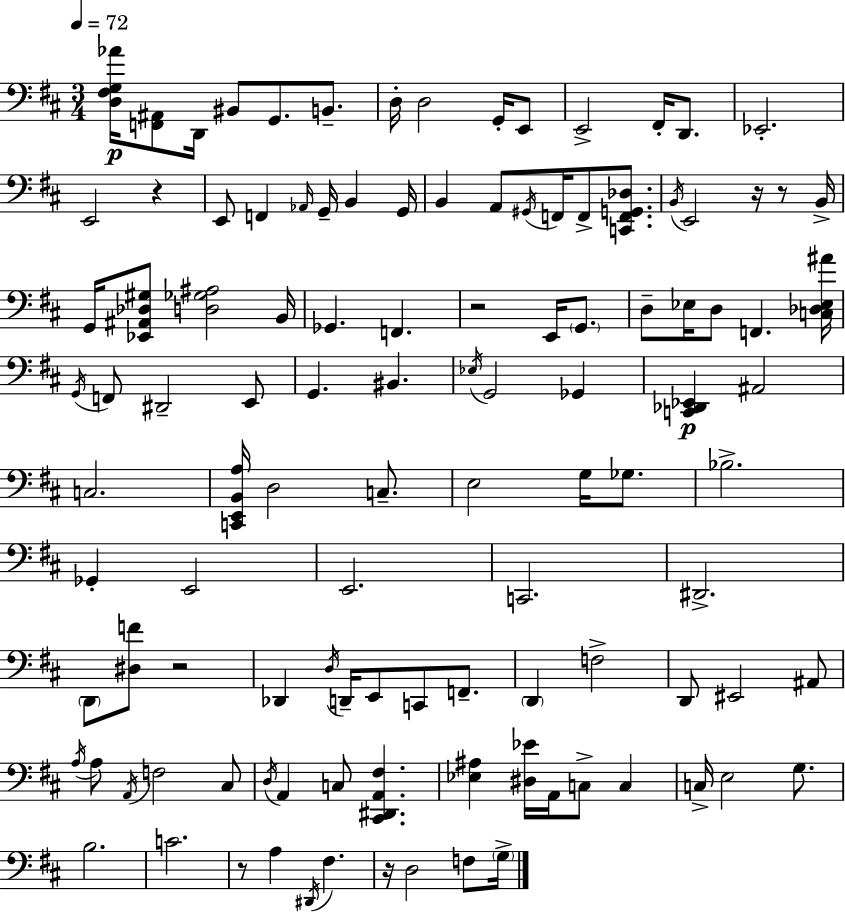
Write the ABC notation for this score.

X:1
T:
M:3/4
L:1/8
Q:1/4=72
K:D clef=bass
!p![D,F,G,_A]/2 [=F,,^A,,] D,,/2 ^B,, G,,3/2 !tenuto!=B,,3/2 | .D,/2 D,4 .G,,/2 E,, | !accent!E,,4 .F,,/2 D,,3/2 | ._E,,6 |
E,,4 z2 | E,, =F,,2 {_A,,/2} !tenuto!G,,/2 B,,2 G,,/2 | B,,2 A,, {/^G,,/2} =F,,/2 !accent!=F,, [=C,,=F,,=G,,_D,]3/2 | {/B,,/2} E,,4 z/2 z !accent!B,,/2 |
G,,/2 [_E,,^A,,_D,^G,] [=D,_G,^A,]4 B,,/2 | _G,,3 =F,,3 | z4 E,,/2 G,,3/2 | !tenuto!D, _E,/2 D, =F,,3 [=C,_D,_E,^A]/2 |
{/G,,/2} =F,, !tenuto!^D,,4 E,, | G,,3 ^B,,3 | {/_E,/2} G,,4 _G,,2 | !p![=C,,_D,,_E,,]2 ^A,,4 |
=C,6 | [=C,,E,,B,,A,]/2 D,4 !tenuto!=C,3/2 | E,4 G,/2 _G,3/2 | !accent!_B,6 |
._G,,2 E,,4 | E,,6 | =C,,6 | !accent!^D,,6 |
D,, [^D,=F] z4 | _D,,2 {/=D,/2} !tenuto!=D,,/2 E,, =C,, !tenuto!=F,,3/2 | D,,2 !accent!=F,4 | D,, ^E,,4 ^A,, |
{/A,/2} A, {/A,,/2} =F,4 C, | {/D,/2} A,,2 =C, [^C,,^D,,A,,F,]3 | [_E,^A,]2 [^D,_E]/2 =A,,/2 !accent!=C, =C,2 | !accent!=C,/2 E,4 G,3/2 |
B,6 | =C6 | z A,2 {/^D,,/2} F,3 | z/2 D,4 =F, !accent!G,/2 |]